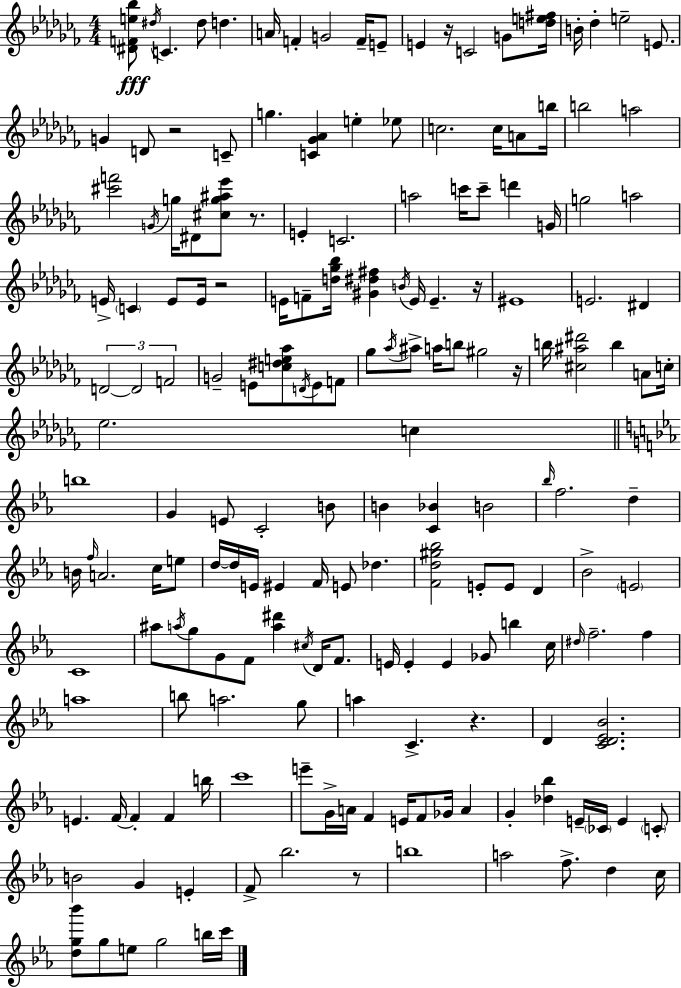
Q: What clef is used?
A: treble